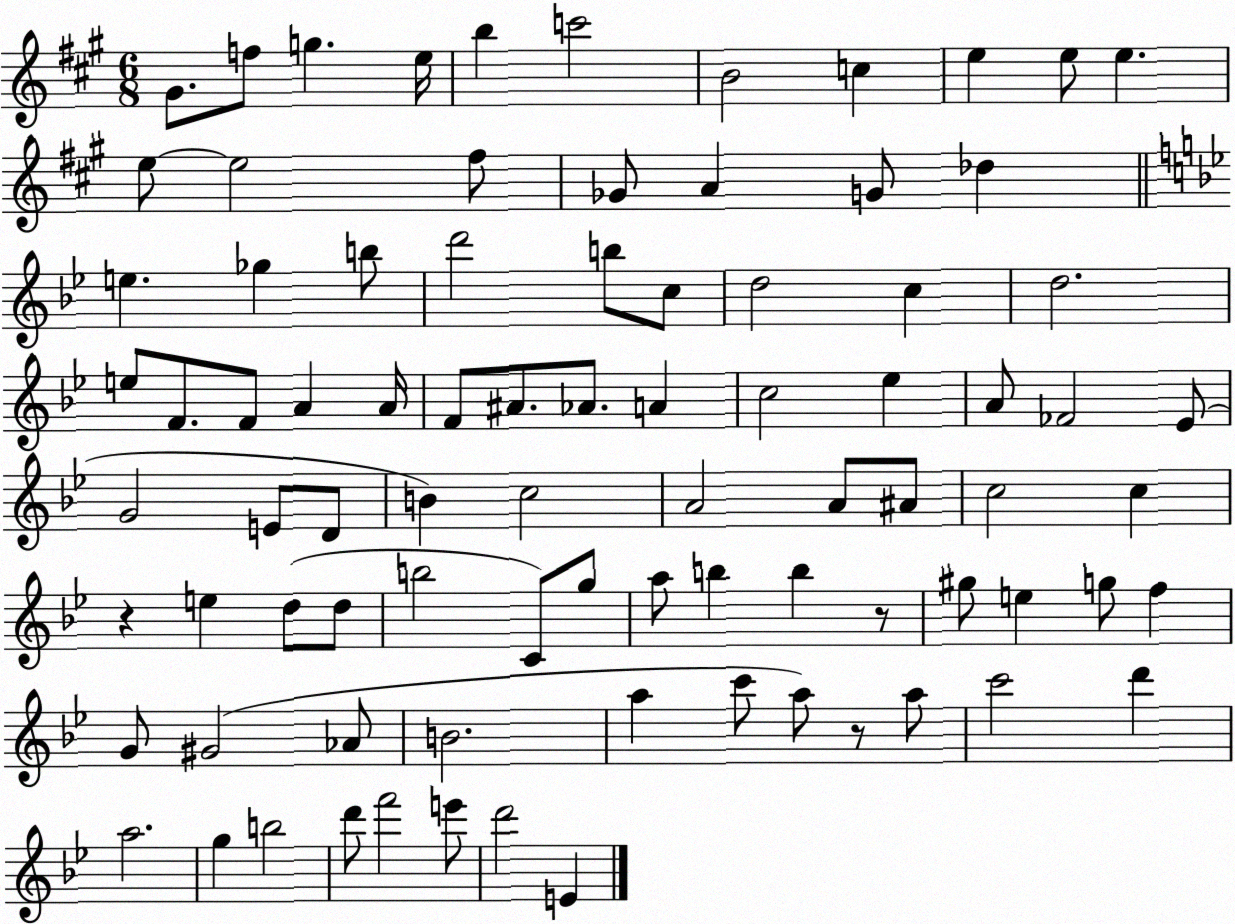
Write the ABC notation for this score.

X:1
T:
M:6/8
L:1/8
K:A
G3/2 =f =g3 e/2 | b2 =c'4 | B4 =c2 | e2 e e3 |
e- e4 f | _G A2 =G _d2 ||
K:Bb
=e3 _g2 =b | d'4 =b c | d4 c2 | d6 |
=e F3/2 F A2 A/2 | F ^A3/2 _A3/2 =A2 | c4 e2 | A _F4 (E |
G4 =E D | =B2) c4 | A4 A ^A | c4 c2 |
z2 =e2 (d d | =b4 C) g | a =b2 =b2 z | ^g =e2 =g f2 |
G (^G4 _A | =B6 | a2 c' a) z a | c'4 d'2 |
a6 | g2 =b4 | d' f'4 =e' | d'4 =E2 |]